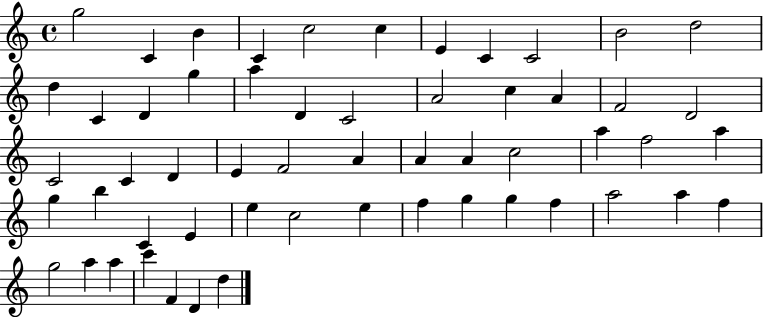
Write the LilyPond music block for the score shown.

{
  \clef treble
  \time 4/4
  \defaultTimeSignature
  \key c \major
  g''2 c'4 b'4 | c'4 c''2 c''4 | e'4 c'4 c'2 | b'2 d''2 | \break d''4 c'4 d'4 g''4 | a''4 d'4 c'2 | a'2 c''4 a'4 | f'2 d'2 | \break c'2 c'4 d'4 | e'4 f'2 a'4 | a'4 a'4 c''2 | a''4 f''2 a''4 | \break g''4 b''4 c'4 e'4 | e''4 c''2 e''4 | f''4 g''4 g''4 f''4 | a''2 a''4 f''4 | \break g''2 a''4 a''4 | c'''4 f'4 d'4 d''4 | \bar "|."
}